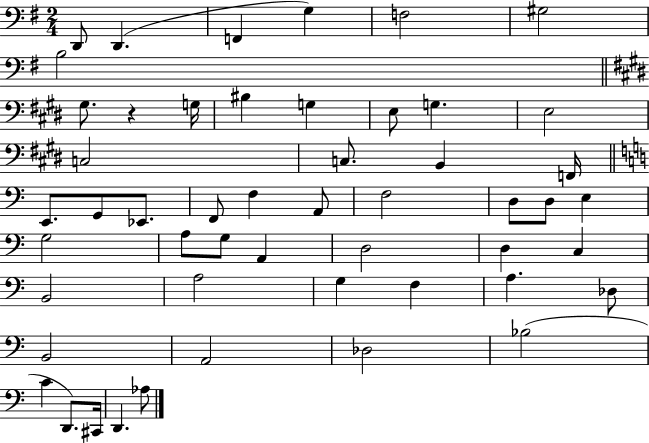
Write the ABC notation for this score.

X:1
T:
M:2/4
L:1/8
K:G clef=bass
D,, (D,,3 | =F,,2 G,2) | =F,4 | ^G,4 |
B,4 ||
K:E clef=bass
G,3/2 z2 =G,/2 | ^B,2 =G,2 | E, =G,3 | E,4 |
=C,4 | =C,3/2 B,,2 =F,,/2 ||
K:C clef=bass
E,,3/2 G,, _E,,3/2 | F,, F,2 A,, | F,4 | D, D, E,2 |
G,4 | A, G, A,,2 | D,4 | D,2 C,2 |
B,,4 | A,4 | G,2 F,2 | A,3 _D, |
B,,4 | A,,4 | _D,4 | (_B,4 |
C2 D,,3/2) ^C,,/2 | D,,3 _A, |]